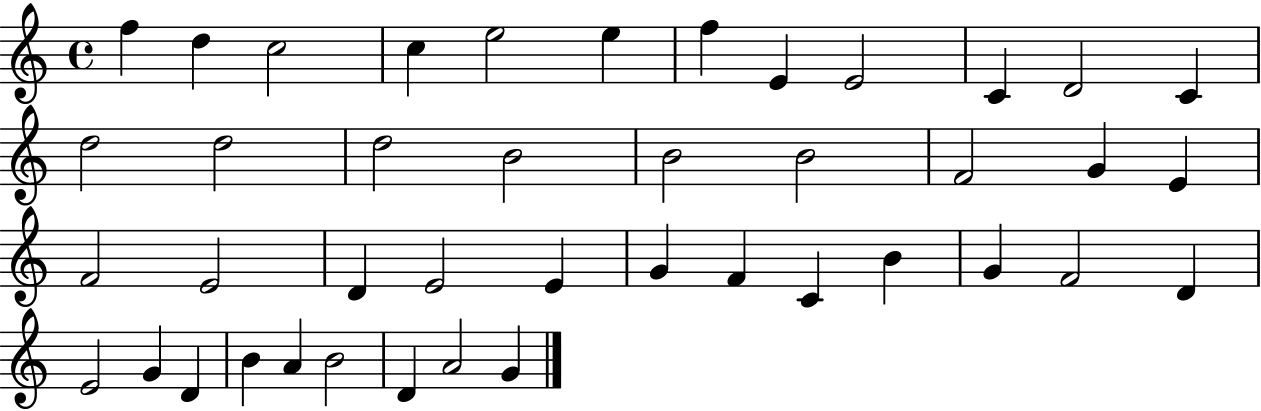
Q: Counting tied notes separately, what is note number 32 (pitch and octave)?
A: F4